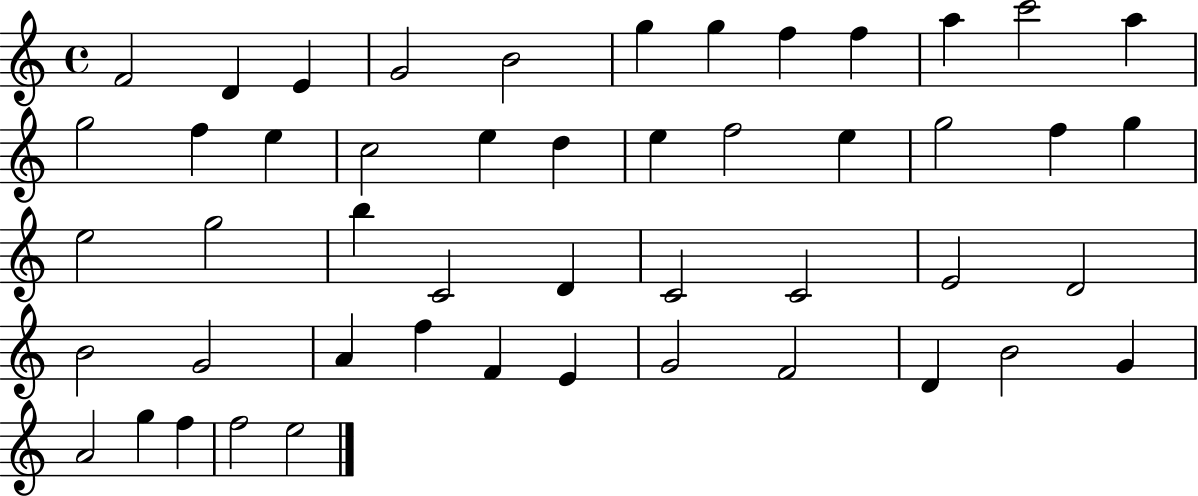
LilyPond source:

{
  \clef treble
  \time 4/4
  \defaultTimeSignature
  \key c \major
  f'2 d'4 e'4 | g'2 b'2 | g''4 g''4 f''4 f''4 | a''4 c'''2 a''4 | \break g''2 f''4 e''4 | c''2 e''4 d''4 | e''4 f''2 e''4 | g''2 f''4 g''4 | \break e''2 g''2 | b''4 c'2 d'4 | c'2 c'2 | e'2 d'2 | \break b'2 g'2 | a'4 f''4 f'4 e'4 | g'2 f'2 | d'4 b'2 g'4 | \break a'2 g''4 f''4 | f''2 e''2 | \bar "|."
}